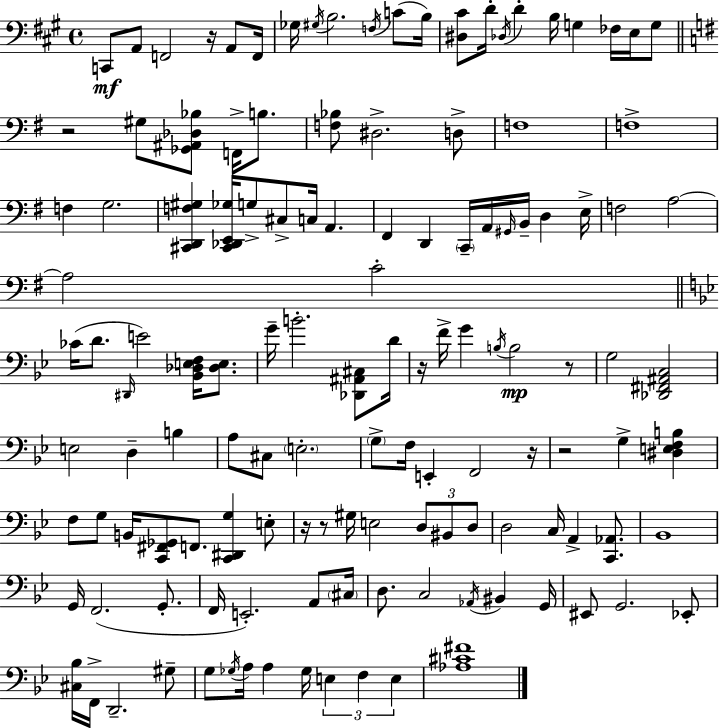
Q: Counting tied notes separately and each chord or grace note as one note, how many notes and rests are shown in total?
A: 130